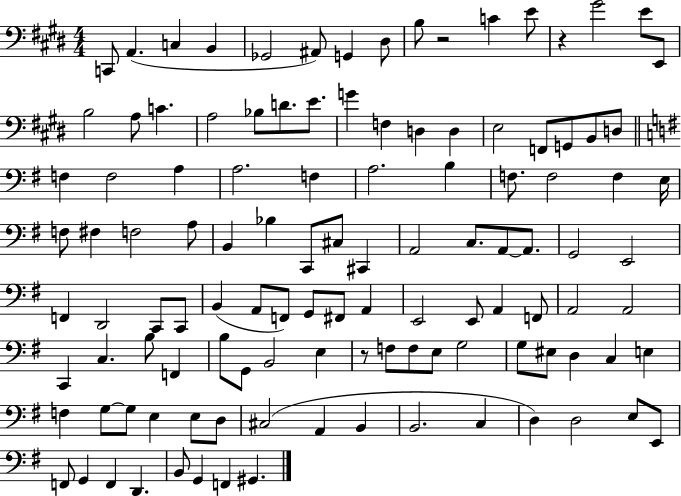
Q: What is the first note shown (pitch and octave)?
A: C2